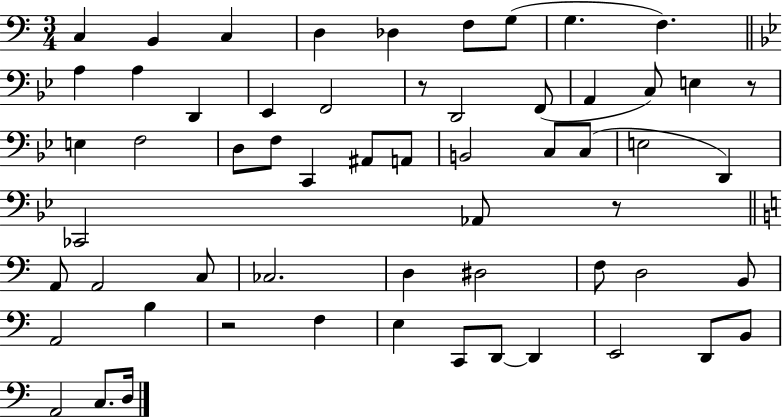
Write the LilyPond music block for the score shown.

{
  \clef bass
  \numericTimeSignature
  \time 3/4
  \key c \major
  c4 b,4 c4 | d4 des4 f8 g8( | g4. f4.) | \bar "||" \break \key bes \major a4 a4 d,4 | ees,4 f,2 | r8 d,2 f,8( | a,4 c8) e4 r8 | \break e4 f2 | d8 f8 c,4 ais,8 a,8 | b,2 c8 c8( | e2 d,4) | \break ces,2 aes,8 r8 | \bar "||" \break \key a \minor a,8 a,2 c8 | ces2. | d4 dis2 | f8 d2 b,8 | \break a,2 b4 | r2 f4 | e4 c,8 d,8~ d,4 | e,2 d,8 b,8 | \break a,2 c8. d16 | \bar "|."
}